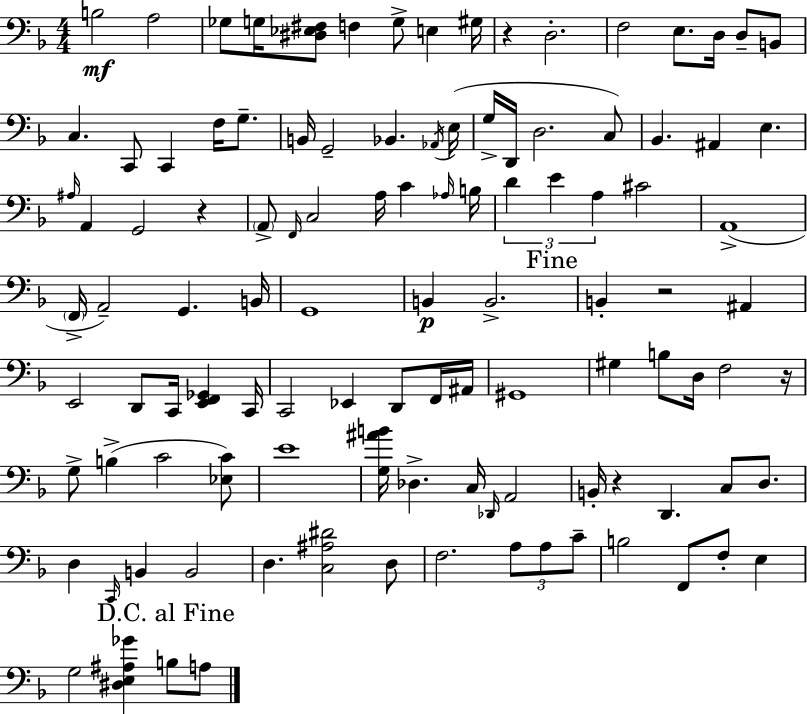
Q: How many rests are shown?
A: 5